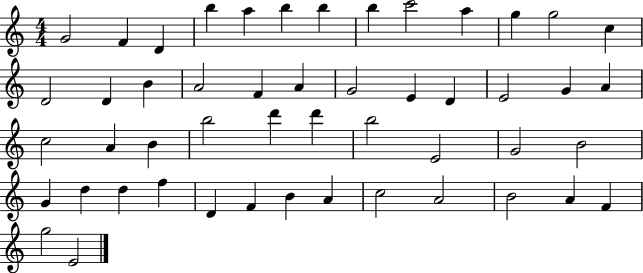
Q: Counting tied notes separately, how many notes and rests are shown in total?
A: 50